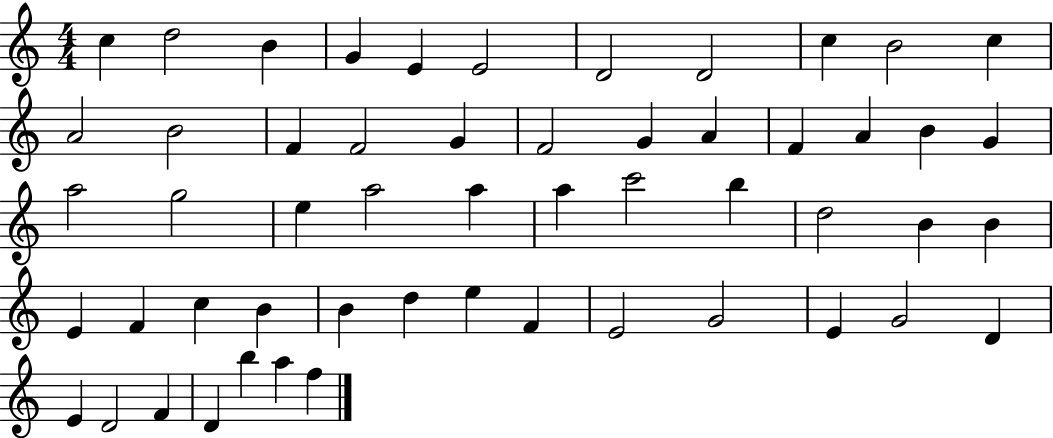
C5/q D5/h B4/q G4/q E4/q E4/h D4/h D4/h C5/q B4/h C5/q A4/h B4/h F4/q F4/h G4/q F4/h G4/q A4/q F4/q A4/q B4/q G4/q A5/h G5/h E5/q A5/h A5/q A5/q C6/h B5/q D5/h B4/q B4/q E4/q F4/q C5/q B4/q B4/q D5/q E5/q F4/q E4/h G4/h E4/q G4/h D4/q E4/q D4/h F4/q D4/q B5/q A5/q F5/q